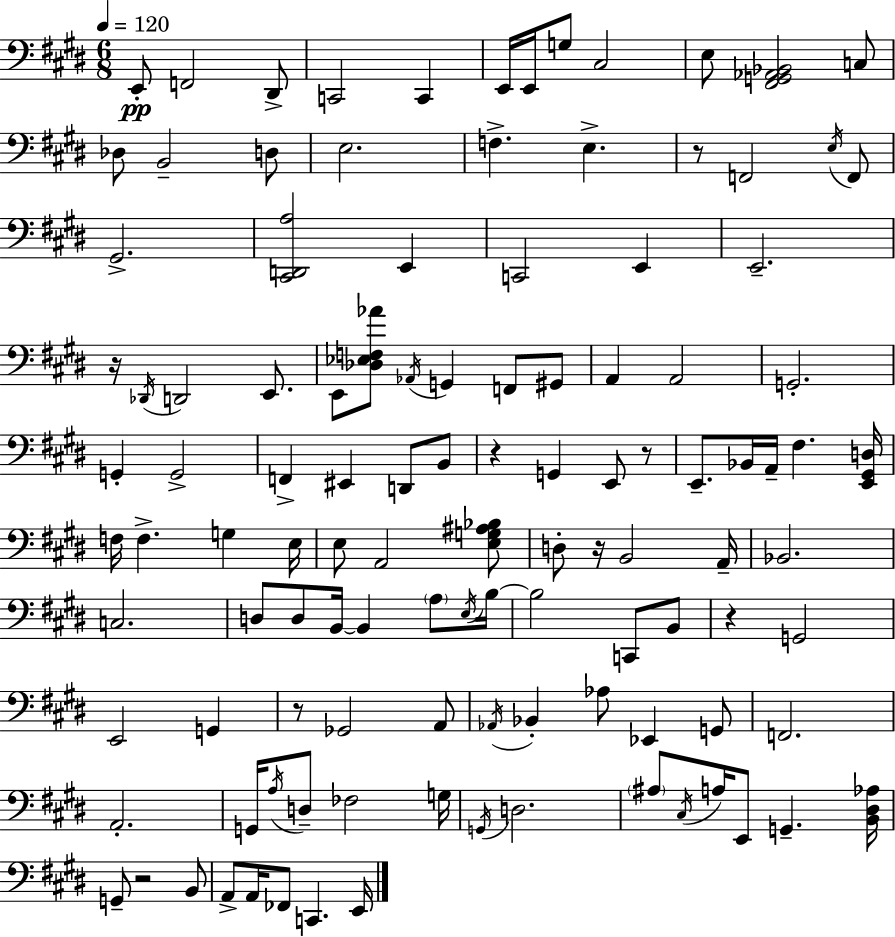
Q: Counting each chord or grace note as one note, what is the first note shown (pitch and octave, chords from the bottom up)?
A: E2